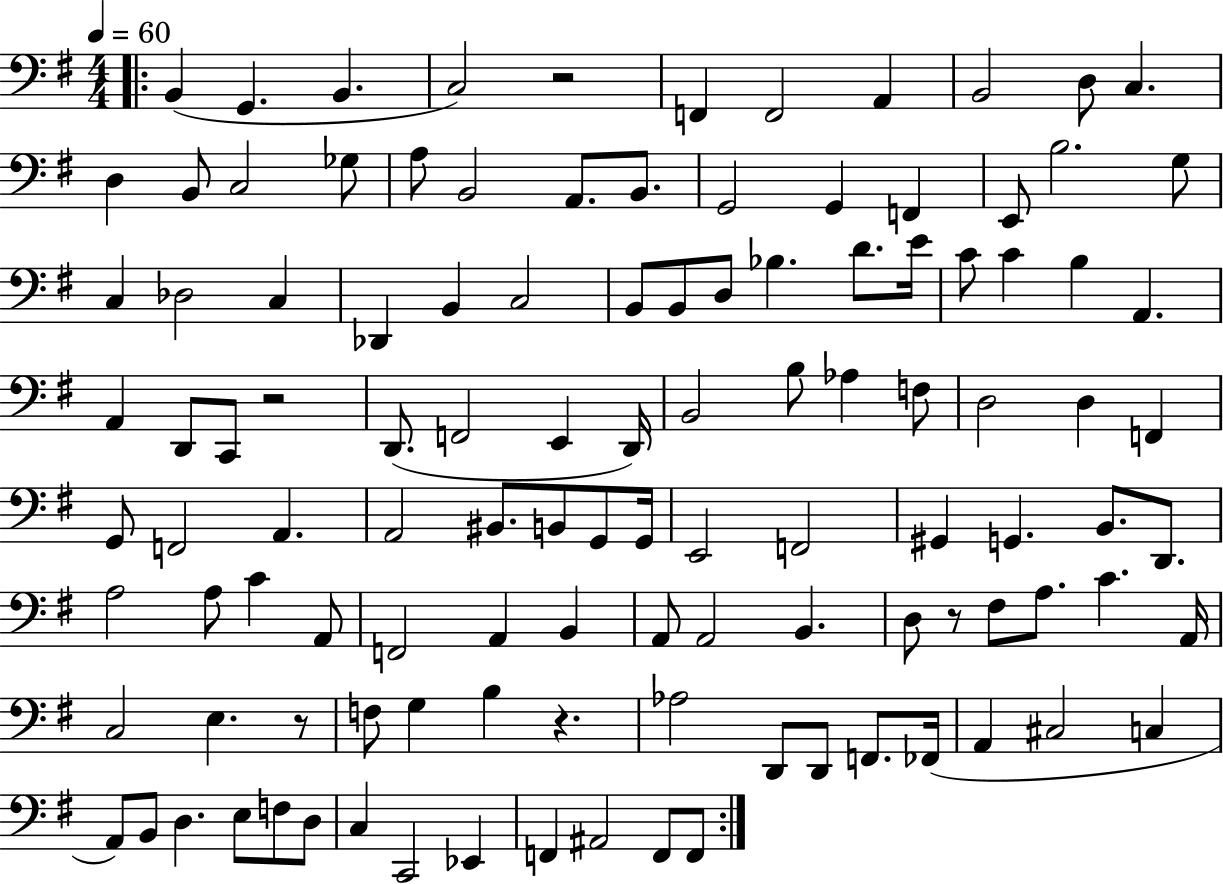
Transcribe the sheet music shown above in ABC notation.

X:1
T:
M:4/4
L:1/8
Q:1/4=60
K:G clef=bass
|: (B,,2 G,,3 B,,3 | C,4) z4 | =F,,2 =F,,4 A,,2 | B,,4 D, C,3 |
D,2 B,, C,4 _G, | A, B,,4 A,,3/2 B,,3/2 | G,,4 G,,2 =F,,2 | E,, B,6 G, |
C,2 _D,4 C,2 | _D,,2 B,,2 C,4 | B,, B,, D, _B,3 D3/2 E/2 | C C2 B,2 A,,3 |
A,,2 D,, C,, z4 | (D,,3/2 =F,,4 E,,2 D,,/2) | B,,4 B, _A,2 =F, | D,4 D,2 =F,,2 |
G,, =F,,4 A,,3 | A,,4 ^B,,3/2 =B,, G,, G,,/2 | E,,4 =F,,4 | ^G,,2 =G,,3 B,,3/2 D,,3/2 |
A,4 A, C2 A,, | =F,,4 A,,2 B,,2 | A,, A,,4 B,,3 | D, z F, A,3/2 C3 A,,/2 |
C,4 E,3 z | =F, G,2 B,2 z3 | _A,4 D,, D,, =F,,3/2 (_F,,/2 | A,,2 ^C,4 =C,2 |
A,,) B,, D,3 E, =F, D, | C,2 C,,4 _E,,2 | =F,,2 ^A,,4 =F,, =F,, :|